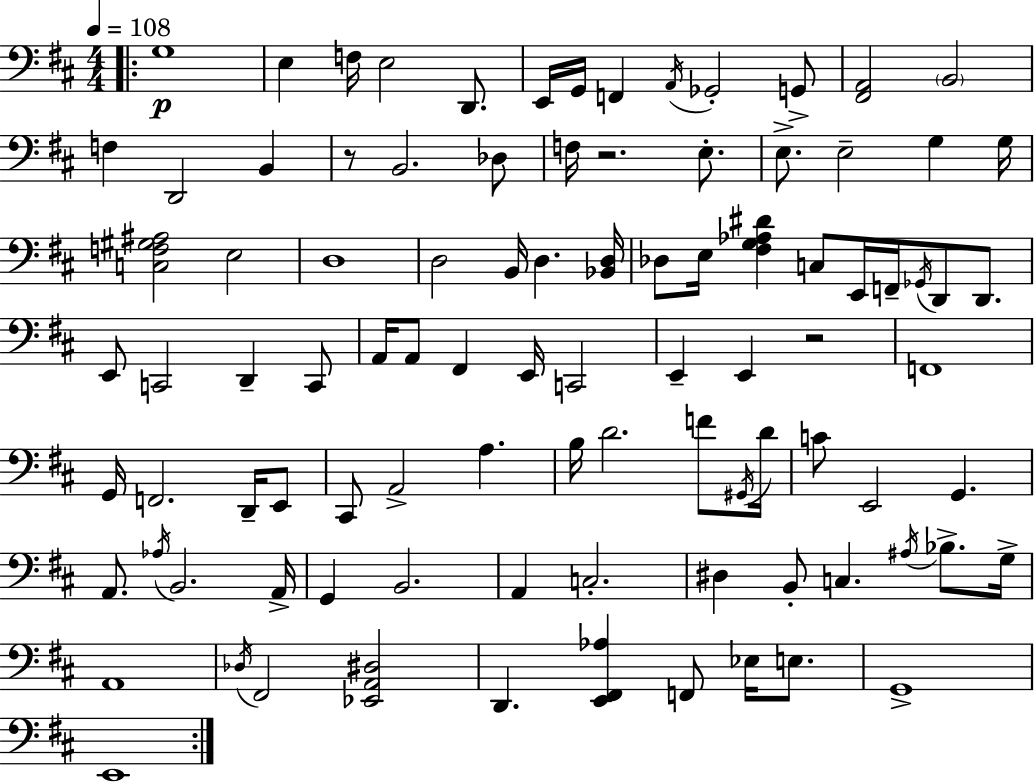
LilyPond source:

{
  \clef bass
  \numericTimeSignature
  \time 4/4
  \key d \major
  \tempo 4 = 108
  \repeat volta 2 { \bar ".|:" g1\p | e4 f16 e2 d,8. | e,16 g,16 f,4 \acciaccatura { a,16 } ges,2-. g,8-> | <fis, a,>2 \parenthesize b,2 | \break f4 d,2 b,4 | r8 b,2. des8 | f16 r2. e8.-. | e8.-> e2-- g4 g16 | \break <c f gis ais>2 e2 | d1 | d2 b,16 d4. <bes, d>16 | des8 e16 <fis g aes dis'>4 c8 e,16 f,16-- \acciaccatura { ges,16 } d,8 d,8. | \break e,8 c,2 d,4-- c,8 | a,16 a,8 fis,4 e,16 c,2 | e,4-- e,4 r2 | f,1 | \break g,16 f,2. d,16-- e,8 | cis,8 a,2-> a4. | b16 d'2. f'8 \acciaccatura { gis,16 } d'16 | c'8 e,2 g,4. | \break a,8. \acciaccatura { aes16 } b,2. a,16-> | g,4 b,2. | a,4 c2.-. | dis4 b,8-. c4. \acciaccatura { ais16 } bes8.-> g16-> | \break a,1 | \acciaccatura { des16 } fis,2 <ees, a, dis>2 | d,4. <e, fis, aes>4 f,8 ees16 e8. | g,1-> | \break e,1 | }
}